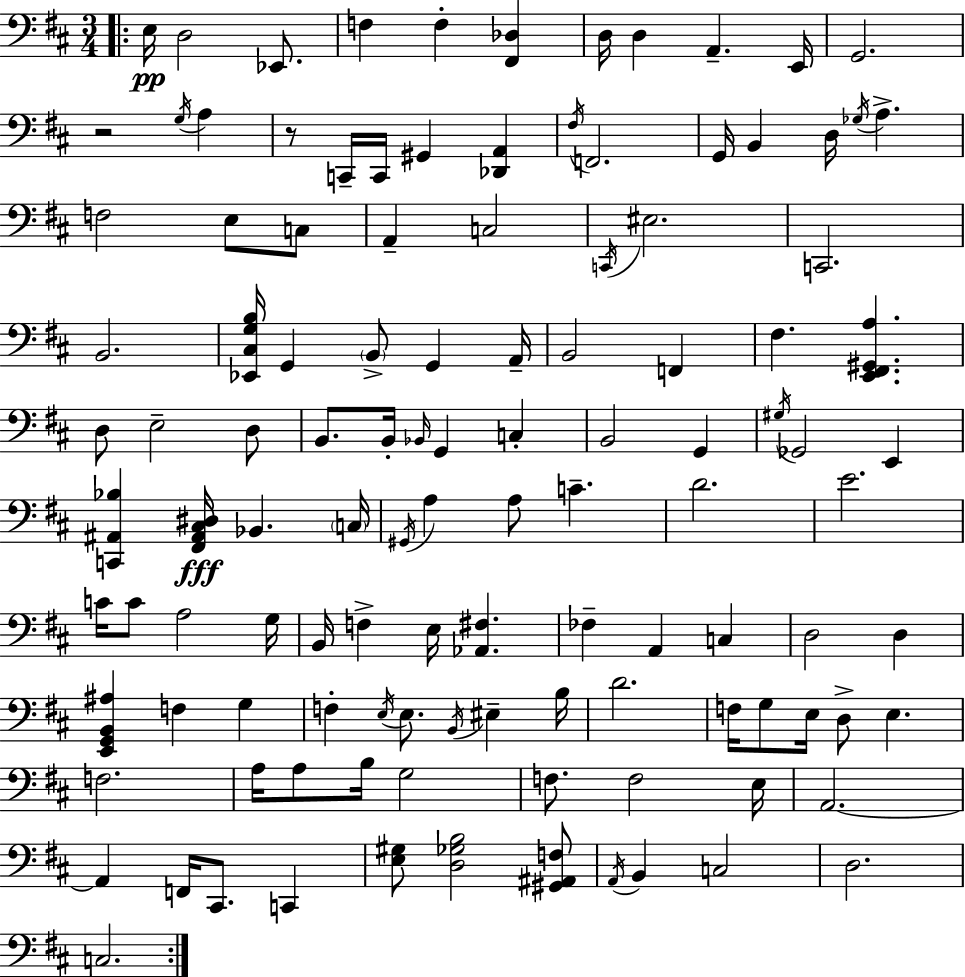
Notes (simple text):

E3/s D3/h Eb2/e. F3/q F3/q [F#2,Db3]/q D3/s D3/q A2/q. E2/s G2/h. R/h {G3/s} A3/q R/e C2/s C2/s G#2/q [Db2,A2]/q {F#3/s} F2/h. G2/s B2/q D3/s {Gb3/s} A3/q. F3/h E3/e C3/e A2/q C3/h {C2/s} E#3/h. C2/h. B2/h. [Eb2,C#3,G3,B3]/s G2/q B2/e G2/q A2/s B2/h F2/q F#3/q. [E2,F#2,G#2,A3]/q. D3/e E3/h D3/e B2/e. B2/s {Bb2/s} G2/q C3/q B2/h G2/q {G#3/s} Gb2/h E2/q [C2,A#2,Bb3]/q [F#2,A#2,C#3,D#3]/s Bb2/q. C3/s {G#2/s} A3/q A3/e C4/q. D4/h. E4/h. C4/s C4/e A3/h G3/s B2/s F3/q E3/s [Ab2,F#3]/q. Fb3/q A2/q C3/q D3/h D3/q [E2,G2,B2,A#3]/q F3/q G3/q F3/q {E3/s} E3/e. {B2/s} E#3/q B3/s D4/h. F3/s G3/e E3/s D3/e E3/q. F3/h. A3/s A3/e B3/s G3/h F3/e. F3/h E3/s A2/h. A2/q F2/s C#2/e. C2/q [E3,G#3]/e [D3,Gb3,B3]/h [G#2,A#2,F3]/e {A2/s} B2/q C3/h D3/h. C3/h.